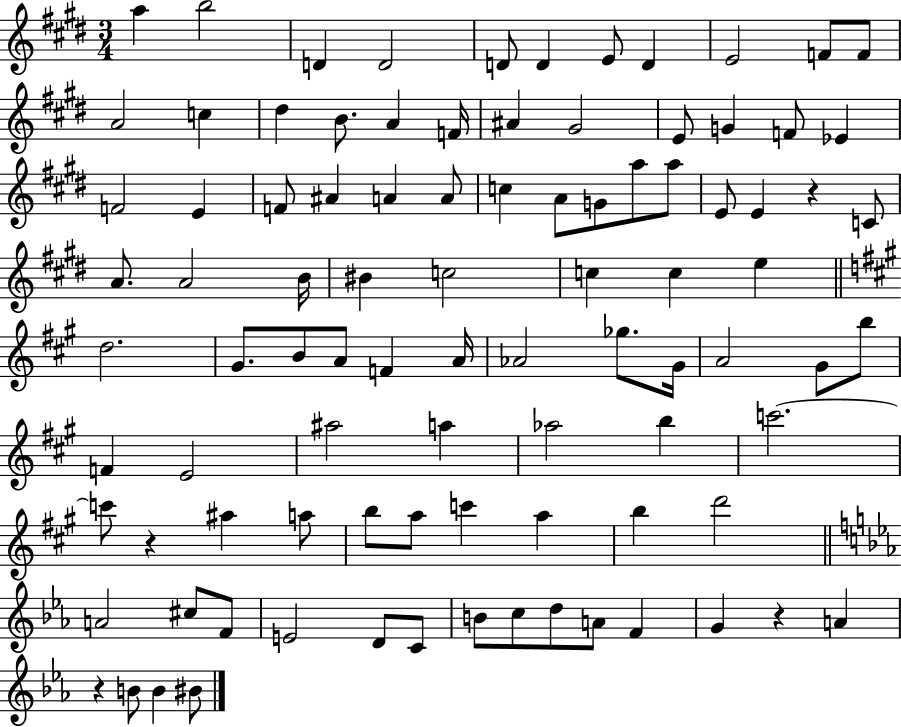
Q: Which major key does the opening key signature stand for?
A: E major